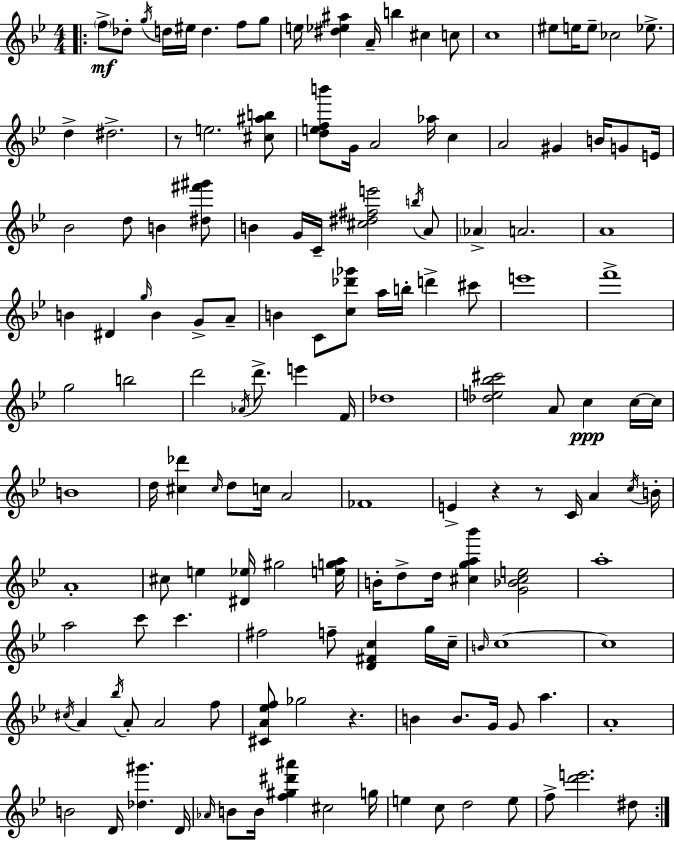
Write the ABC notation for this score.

X:1
T:
M:4/4
L:1/8
K:Gm
|: !mf!!accent!f ._d {/g/2} =d/2 ^e/2 =d3 f g | =e/2 [^d_e^a]2 !tenuto!=A/2 =b2 ^c2 =c | c8 | ^e =e/2 !tenuto!=e _c4 !accent!_e3/2 |
!accent!d2 !accent!^d6 | z =e6 [^c^a=b] | [d=ef=b'] G/2 A4 _a/2 c2 | A4 ^G2 =B/2 =G =E/2 |
B4 d =B2 [^d^f'^g'] | =B2 G/2 !tenuto!C/2 [^c^d^f=e']4 {/=b/2} A | !accent!_A2 =A6 | A8 |
=B2 ^D2 {g/2} =B2 !accent!G !tenuto!A | =B2 C [c_d'_g'] a/2 .=b/2 !accent!=d'2 ^c' | =e'8 | !accent!f'8 |
g4 =b4 | d'4 {/_A/2} !accent!d'3/2 =e'2 F/2 | _d8 | [_d=eb^c']4 A !ppp!=c2 =c/2- =c/2 |
=B8 | d/2 [^c_d']2 {^c/2} =d =c/2 A4 | _F8 | !accent!=E2 z2 z C/2 A2 {/c/2} .=B/2 |
.A8 | ^c =e2 [^D_e]/2 ^g4 [=e=ga]/2 | .=B/2 !accent!d d/2 [^cga_b']2 [G_B^c=e]4 | .a8 |
a4 c' c'3 | ^f4 !tenuto!=f [D^Fc]2 g/2 !tenuto!c/2 | {=B/2} c8- | c8 |
{/^c/2} A2 {/b/2} .A A4 f | [^CAef] _g4 z3 | =B2 =B3/2 G/2 G a3 | .A8 |
=B4 D/2 [_d^g']3 =D/2 | {_A/2} =B =B/2 [f^g^d'^a']2 ^c4 =g/2 | =e2 c d4 =e | !accent!f [d'=e']6 ^d :|